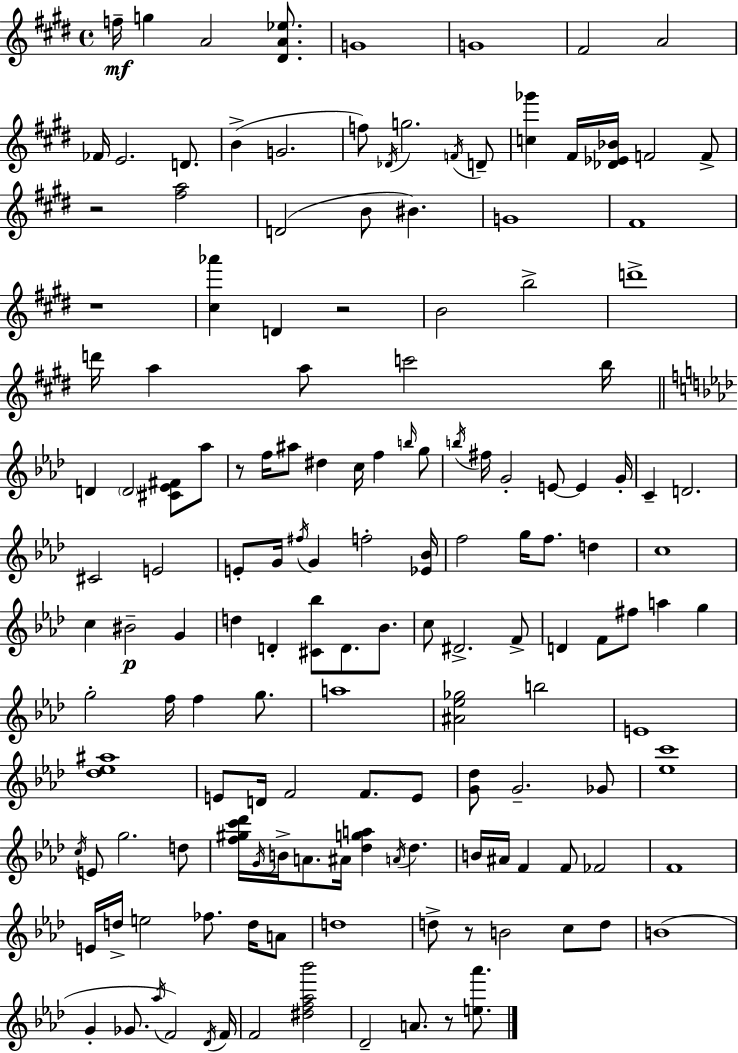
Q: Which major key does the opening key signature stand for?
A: E major